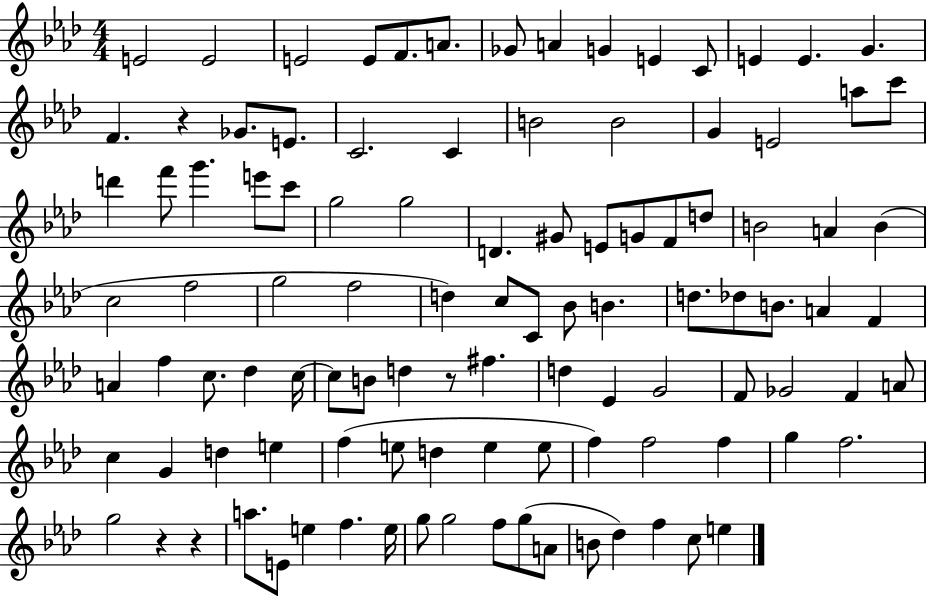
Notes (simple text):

E4/h E4/h E4/h E4/e F4/e. A4/e. Gb4/e A4/q G4/q E4/q C4/e E4/q E4/q. G4/q. F4/q. R/q Gb4/e. E4/e. C4/h. C4/q B4/h B4/h G4/q E4/h A5/e C6/e D6/q F6/e G6/q. E6/e C6/e G5/h G5/h D4/q. G#4/e E4/e G4/e F4/e D5/e B4/h A4/q B4/q C5/h F5/h G5/h F5/h D5/q C5/e C4/e Bb4/e B4/q. D5/e. Db5/e B4/e. A4/q F4/q A4/q F5/q C5/e. Db5/q C5/s C5/e B4/e D5/q R/e F#5/q. D5/q Eb4/q G4/h F4/e Gb4/h F4/q A4/e C5/q G4/q D5/q E5/q F5/q E5/e D5/q E5/q E5/e F5/q F5/h F5/q G5/q F5/h. G5/h R/q R/q A5/e. E4/e E5/q F5/q. E5/s G5/e G5/h F5/e G5/e A4/e B4/e Db5/q F5/q C5/e E5/q